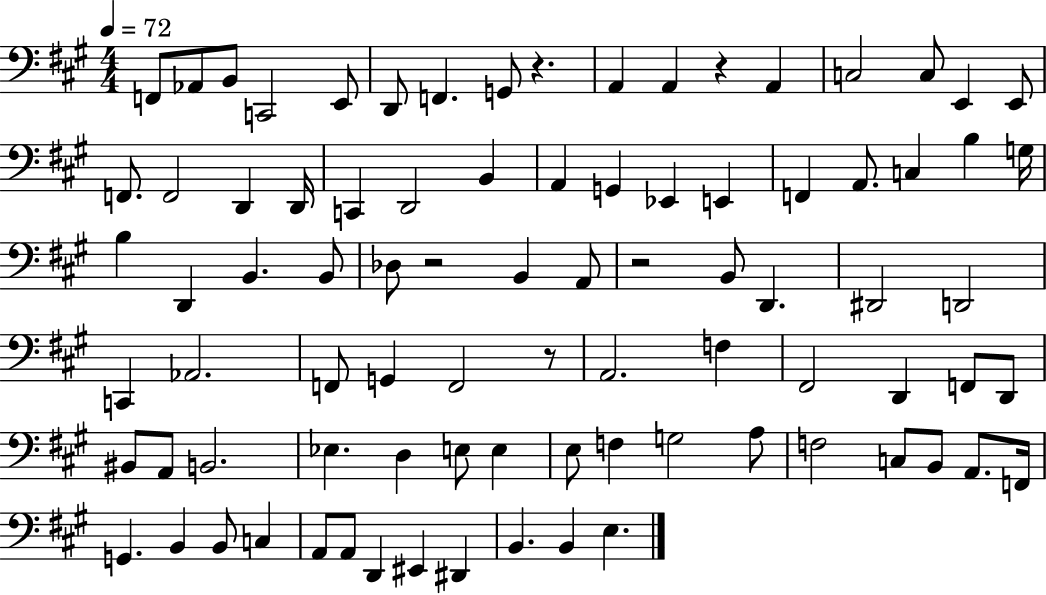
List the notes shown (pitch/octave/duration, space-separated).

F2/e Ab2/e B2/e C2/h E2/e D2/e F2/q. G2/e R/q. A2/q A2/q R/q A2/q C3/h C3/e E2/q E2/e F2/e. F2/h D2/q D2/s C2/q D2/h B2/q A2/q G2/q Eb2/q E2/q F2/q A2/e. C3/q B3/q G3/s B3/q D2/q B2/q. B2/e Db3/e R/h B2/q A2/e R/h B2/e D2/q. D#2/h D2/h C2/q Ab2/h. F2/e G2/q F2/h R/e A2/h. F3/q F#2/h D2/q F2/e D2/e B#2/e A2/e B2/h. Eb3/q. D3/q E3/e E3/q E3/e F3/q G3/h A3/e F3/h C3/e B2/e A2/e. F2/s G2/q. B2/q B2/e C3/q A2/e A2/e D2/q E#2/q D#2/q B2/q. B2/q E3/q.